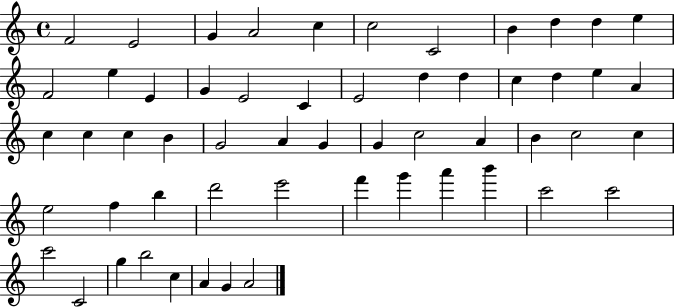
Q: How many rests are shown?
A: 0